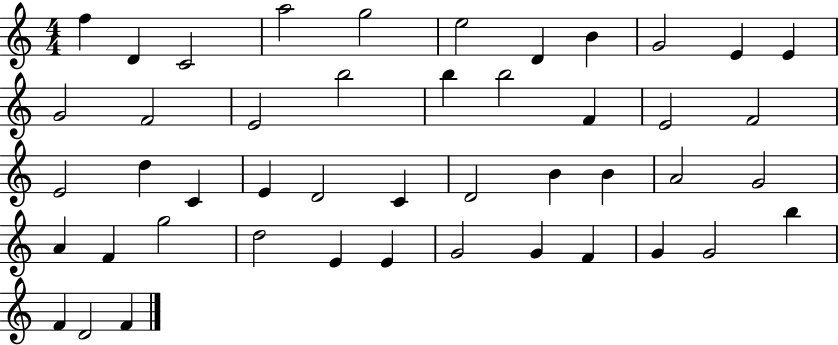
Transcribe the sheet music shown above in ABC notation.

X:1
T:
M:4/4
L:1/8
K:C
f2 D2 C4 | a4 g4 | e4 D2 B2 | G4 E2 E2 |
G4 F4 | E4 b4 | b2 b4 F2 | E4 F4 |
E4 d2 C2 | E2 D4 C2 | D4 B2 B2 | A4 G4 |
A2 F2 g4 | d4 E2 E2 | G4 G2 F2 | G2 G4 b2 |
F2 D4 F2 |]